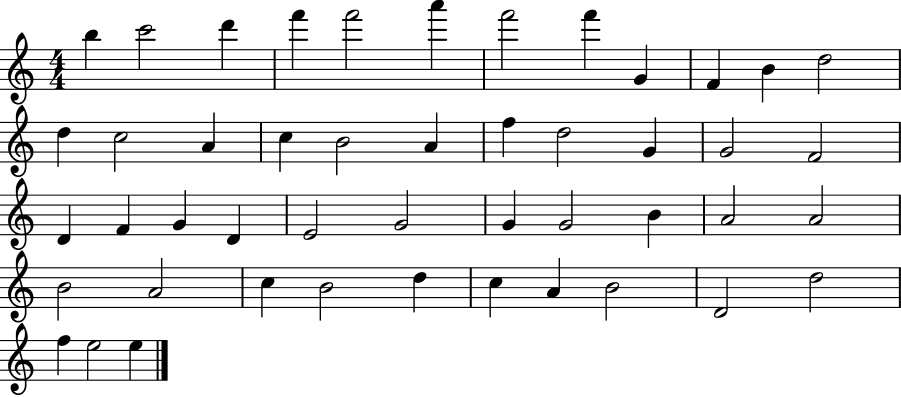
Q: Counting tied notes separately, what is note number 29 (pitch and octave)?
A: G4